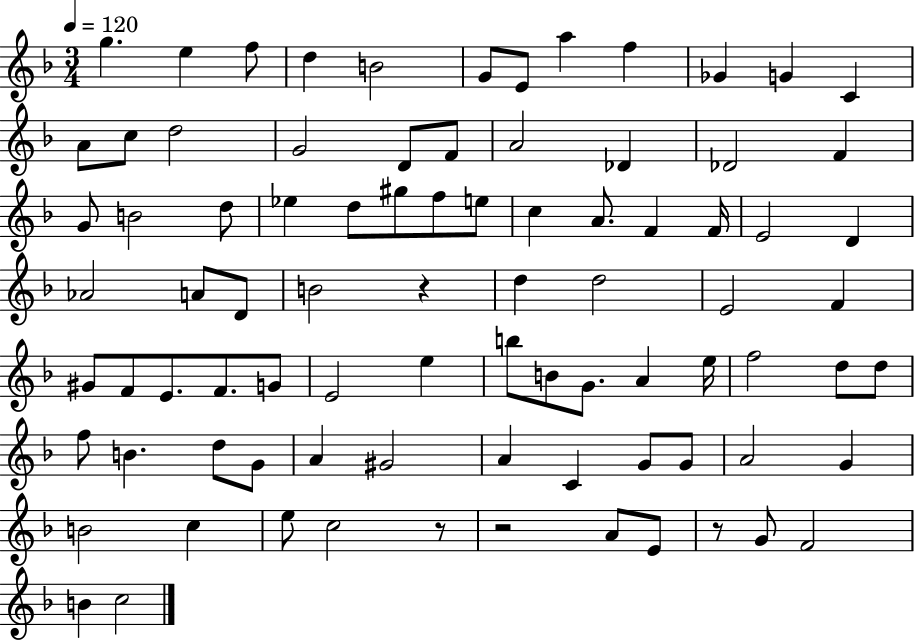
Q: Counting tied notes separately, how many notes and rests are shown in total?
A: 85